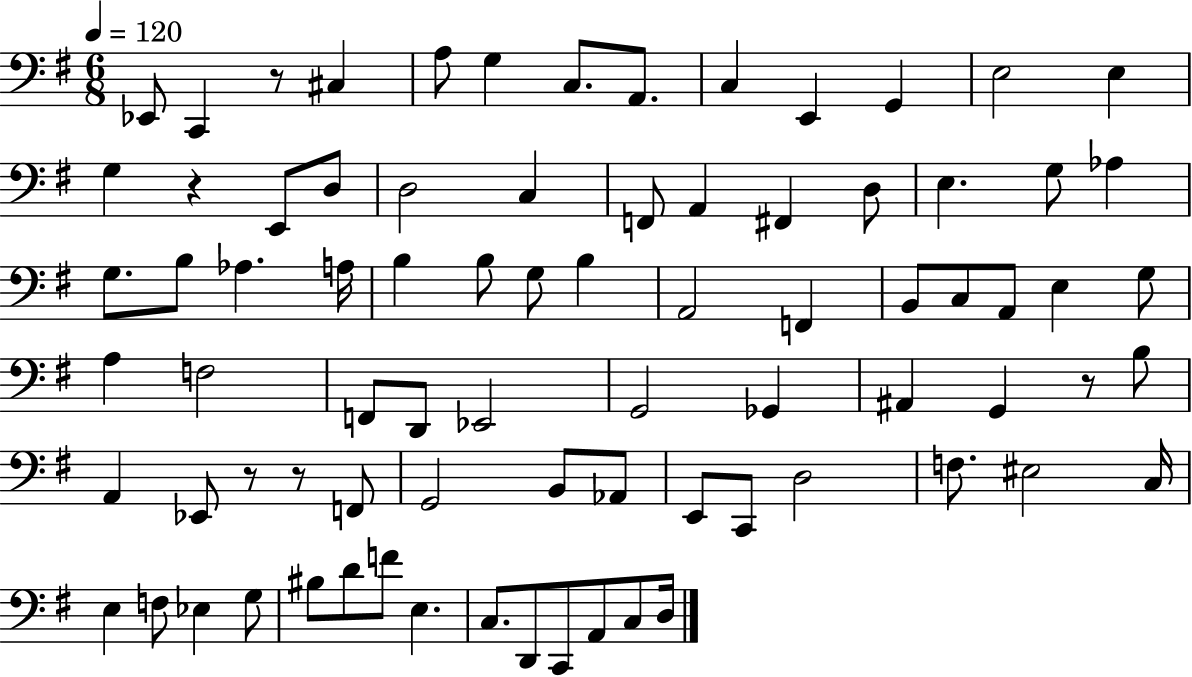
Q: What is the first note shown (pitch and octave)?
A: Eb2